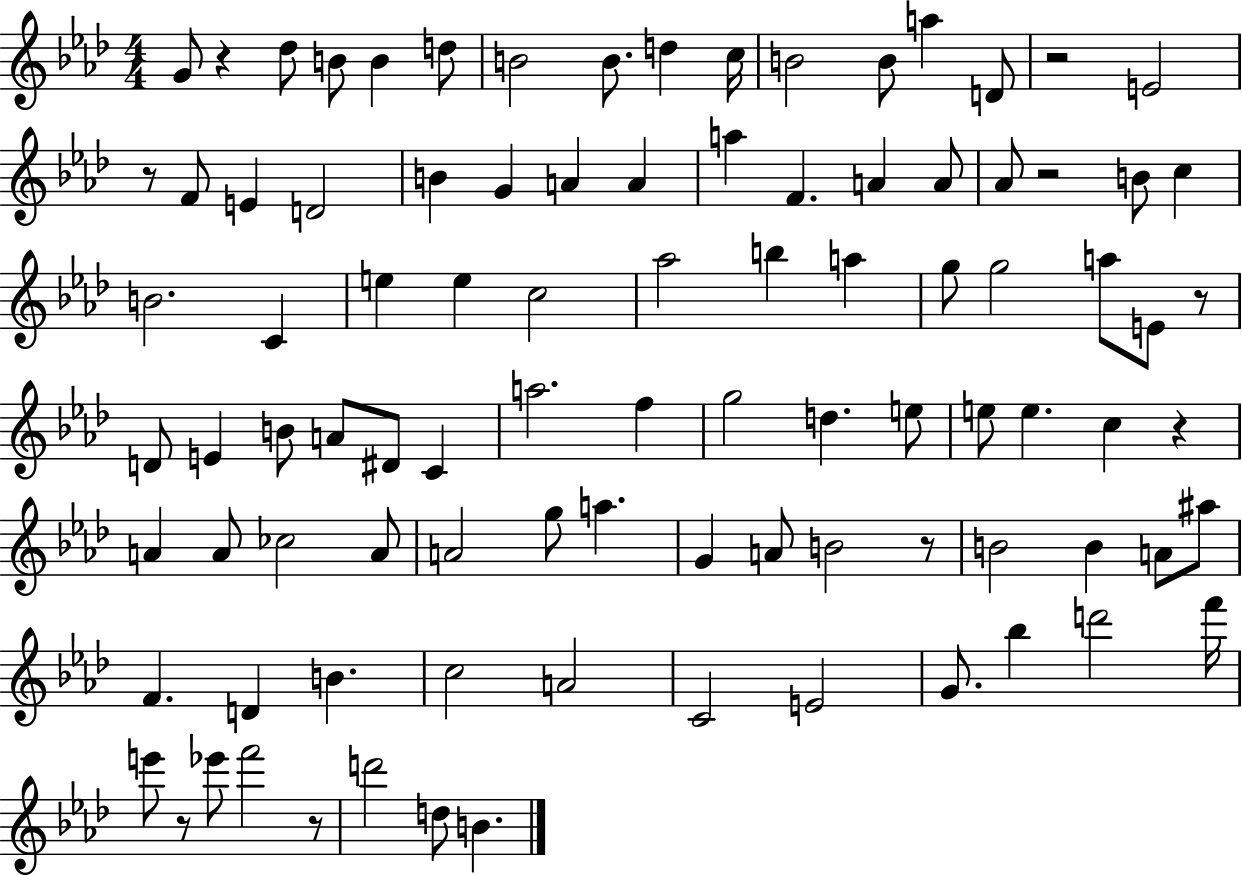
X:1
T:
M:4/4
L:1/8
K:Ab
G z2 d =B =B2 =d | =B4 =B3/2 =d2 c/2 | =B4 =B =a2 =D | z4 =E4 |
z F =E2 =D4 | =B2 G2 =A2 =A2 | =a2 F3 =A2 =A | A z4 =B c2 |
=B6 C2 | =e2 =e2 c4 | a4 =b2 =a2 | g g4 =a =E z |
=D =E2 =B =A ^D C2 | =a6 f2 | g4 =d3 =e | =e =e3 c2 z2 |
=A2 =A _c4 =A | =A4 g =a3 | G2 =A =B4 z | =B4 =B2 =A ^a |
F3 =D2 =B3 | c4 =A4 | C4 =E4 | G3/2 b2 =d'4 f'/2 |
=e' z _e' f'4 z | =d'4 =d =B3 |]